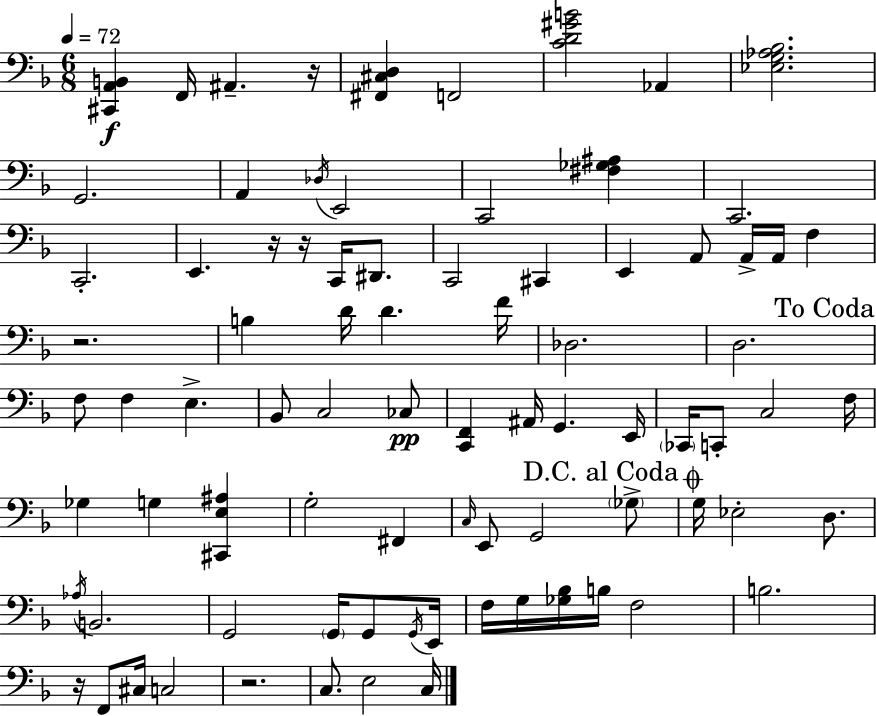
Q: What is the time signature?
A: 6/8